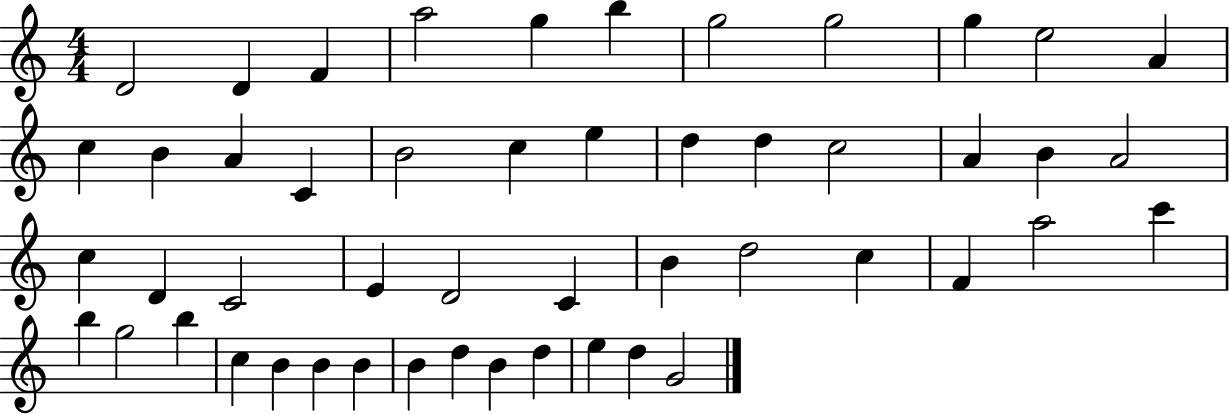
{
  \clef treble
  \numericTimeSignature
  \time 4/4
  \key c \major
  d'2 d'4 f'4 | a''2 g''4 b''4 | g''2 g''2 | g''4 e''2 a'4 | \break c''4 b'4 a'4 c'4 | b'2 c''4 e''4 | d''4 d''4 c''2 | a'4 b'4 a'2 | \break c''4 d'4 c'2 | e'4 d'2 c'4 | b'4 d''2 c''4 | f'4 a''2 c'''4 | \break b''4 g''2 b''4 | c''4 b'4 b'4 b'4 | b'4 d''4 b'4 d''4 | e''4 d''4 g'2 | \break \bar "|."
}